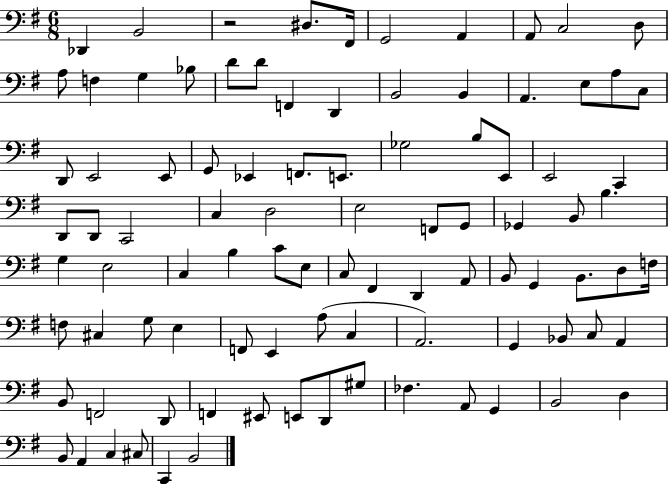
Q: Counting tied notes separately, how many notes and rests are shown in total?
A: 94